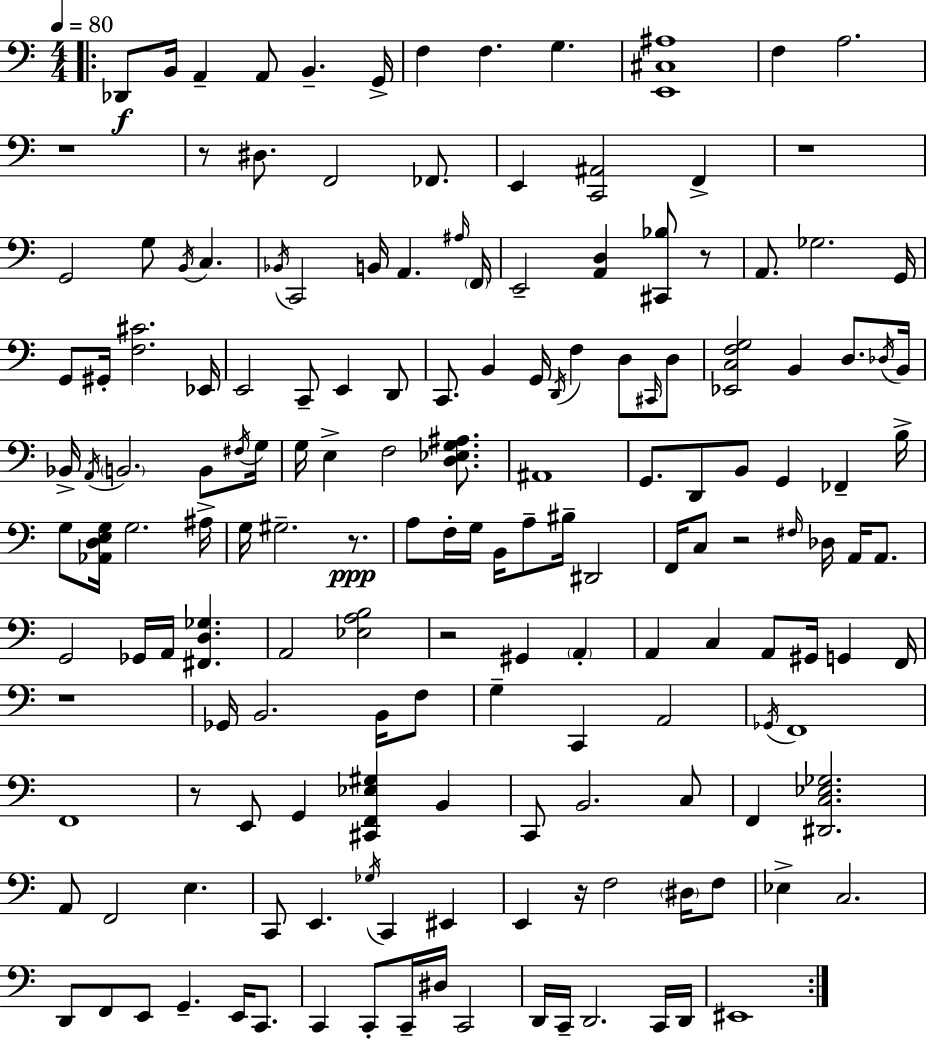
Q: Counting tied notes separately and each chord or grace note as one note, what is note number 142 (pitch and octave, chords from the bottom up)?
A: G2